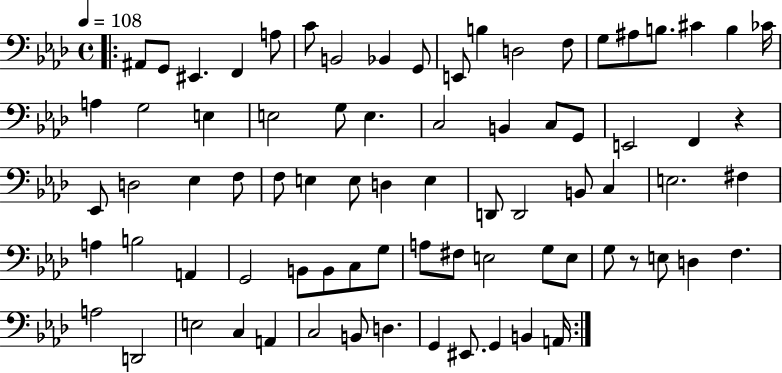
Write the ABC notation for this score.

X:1
T:
M:C
L:1/8
Q:1/4=108
K:Ab clef=bass
|: ^A,, G,, ^E,,3 F,,2 =A, | C =B,,4 _B,,2 G,, | =E,, =B,2 =D,4 F, | G, ^A, =B,3/2 ^C2 =B,2 _C/2 |
=A,2 G,4 =E,2 | =E,4 G, =E,3 | C,4 =B,,2 C, G,, | =E,,4 F,,2 z2 |
E,, =D,4 E,2 F, | F, =E,2 =E, =D,2 =E,2 | =D,, =D,,4 =B,, C,2 | =E,6 ^F,2 |
=A,2 =B,4 =A,,2 | G,,4 =B,, =B,, C, G, | =A, ^F, =E,4 G, =E, | G, z =E, =D,2 F,3 |
=A,4 =D,,4 | =E,4 C,2 =A,,2 | C,4 =B,, =D,3 | G,,2 ^E,,3/2 G,,2 =B,,2 =A,,/2 :|